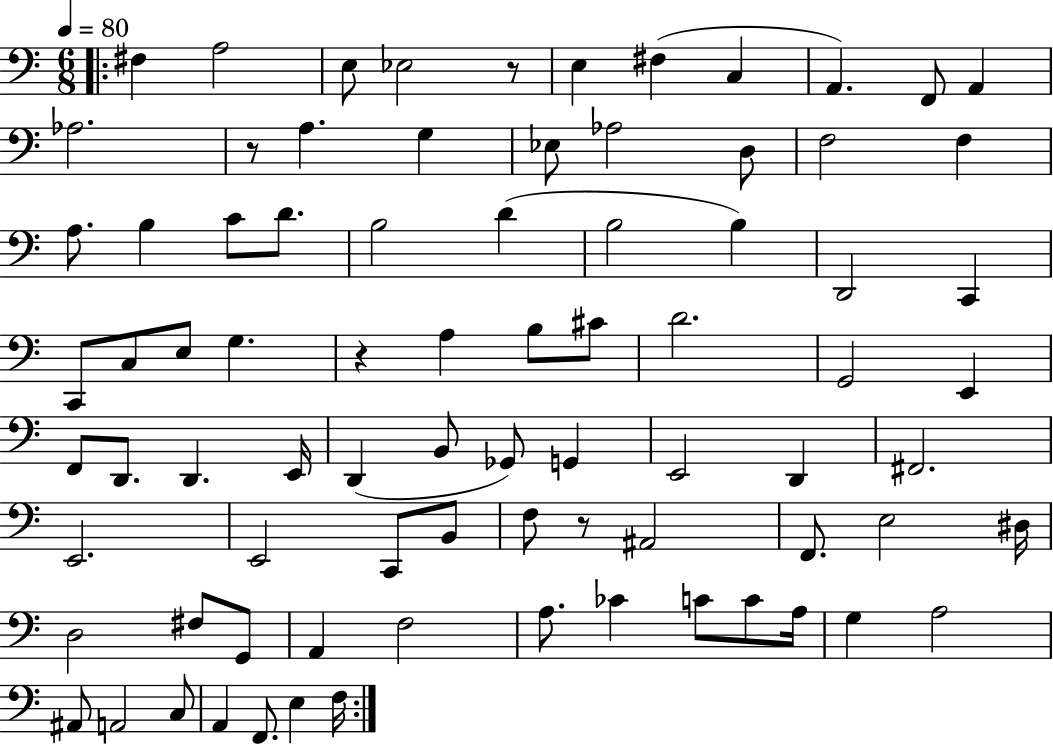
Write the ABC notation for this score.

X:1
T:
M:6/8
L:1/8
Q:1/4=80
K:C clef=bass
|: ^F,2 A,4 | E, _E,4 z | E,2 (^F,2 C,2 | A,,3) F,, A,,2 |
_A,6 | z A,3 G,2 | _E, _A,4 D, | F,4 F,2 |
A,3/2 B,2 C D3/2 | B,4 (D2 | B,4 B,2) | D,,4 C,,2 |
C,, C, E, G,3 | z2 A,2 B, ^C | D6 | G,,4 E,,2 |
F,, D,,3/2 D,,3 E,,/2 | (D,,2 B,, _G,,) =G,,2 | E,,4 D,,2 | ^F,,6 |
E,,6 | E,,4 C,, B,, | F, z ^A,,4 | F,,3/2 E,4 ^D,/2 |
D,4 ^F, G,, | A,,2 F,4 | A,3/2 _C2 =C =C A,/2 | G,2 A,4 |
^A,, =A,,4 C, | A,,2 F,,3/2 E,2 F,/2 :|